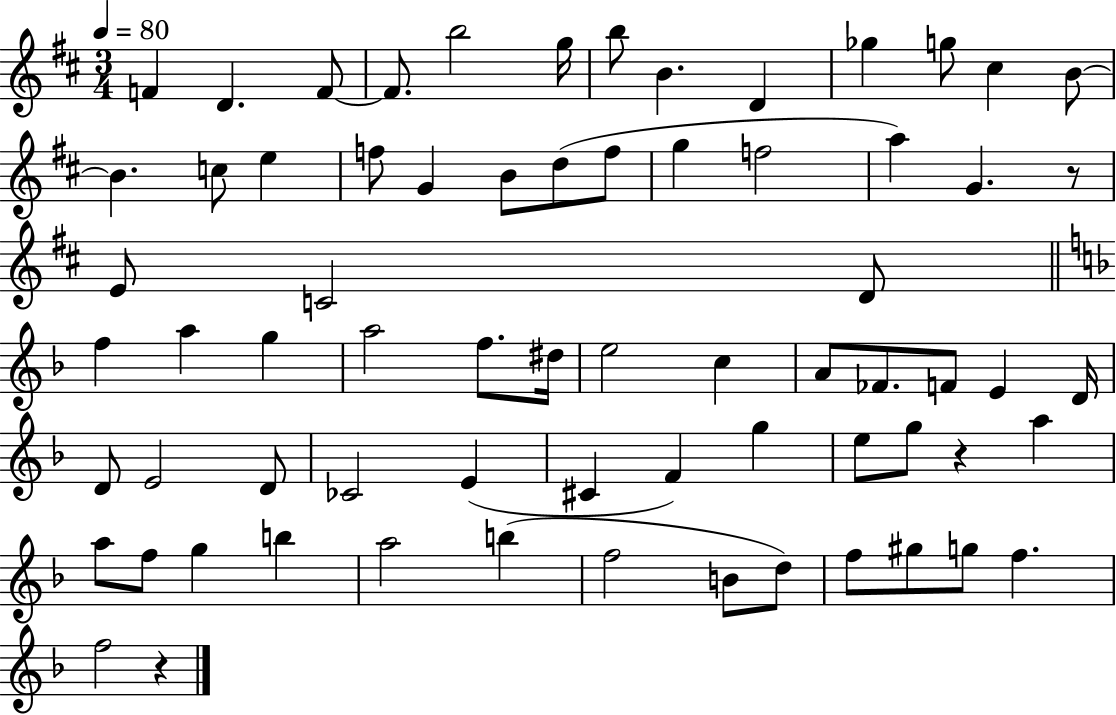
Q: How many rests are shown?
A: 3